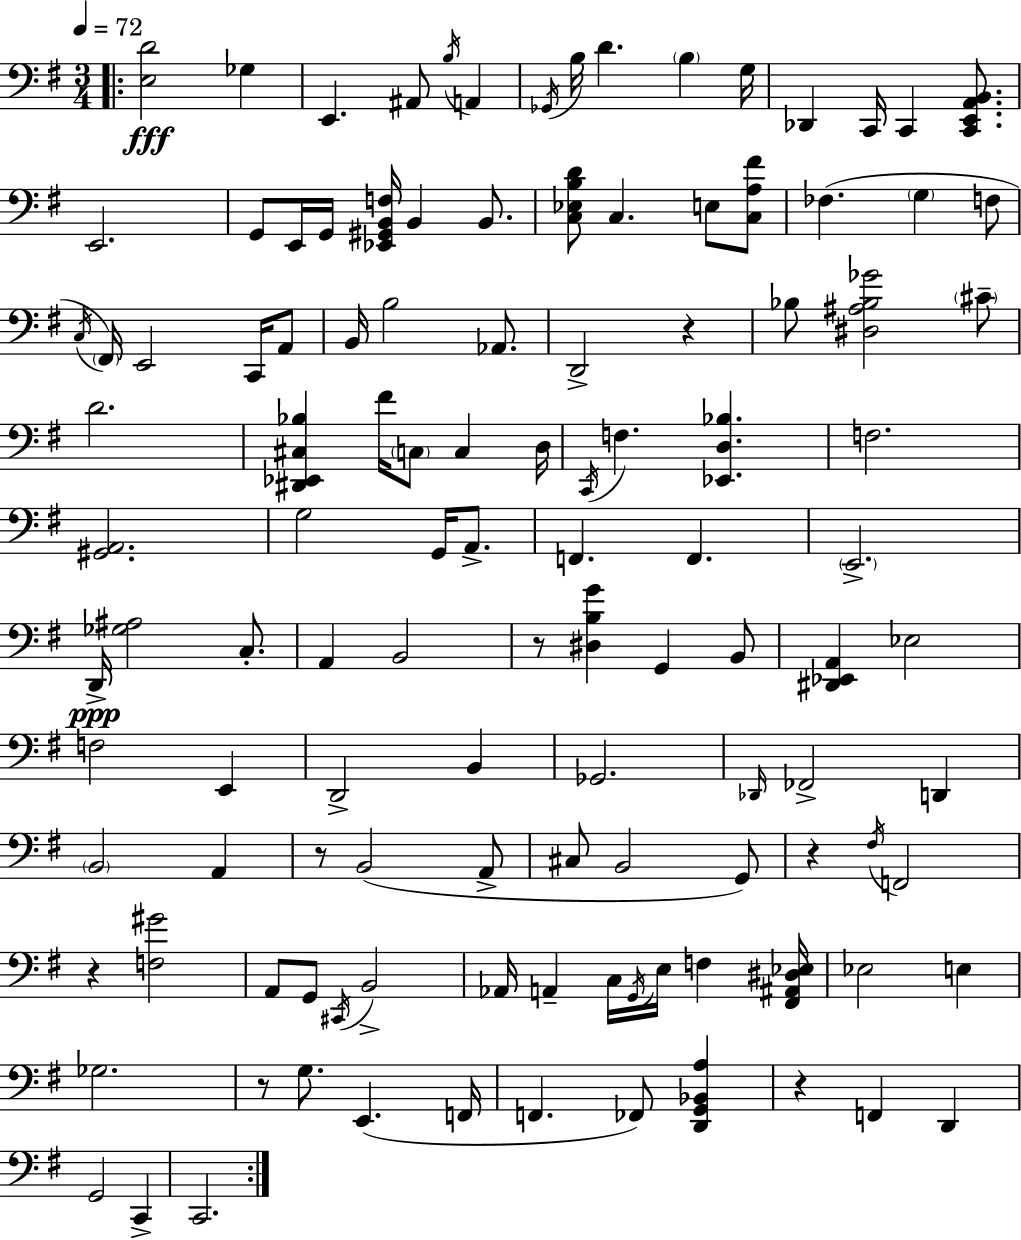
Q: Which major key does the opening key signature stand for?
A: G major